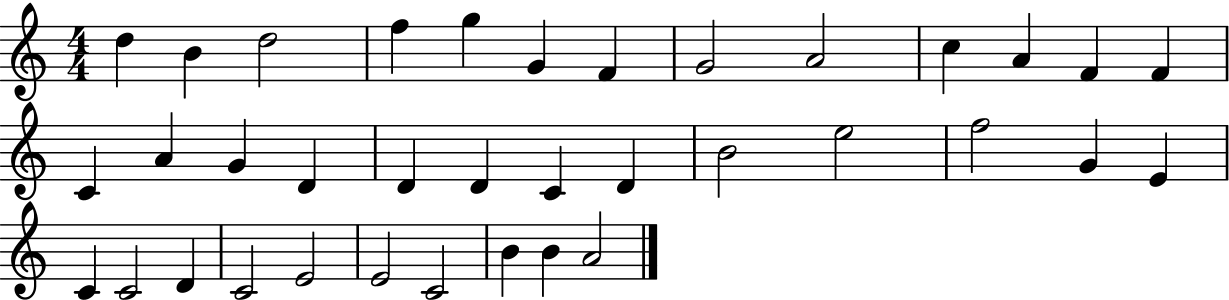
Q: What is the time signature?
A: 4/4